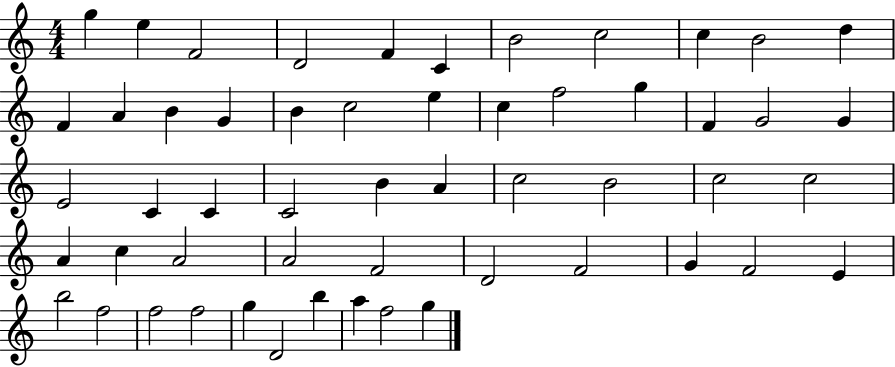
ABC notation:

X:1
T:
M:4/4
L:1/8
K:C
g2 e2 F4 | D4 F2 C2 | B4 c4 | c2 B4 d2 |
F2 A2 B2 G2 | B2 c4 e2 | c2 f4 g2 | F2 G4 G2 |
E4 C2 C2 | C4 B2 A2 | c4 B4 | c4 c4 |
A2 c2 A4 | A4 F4 | D4 F4 | G2 F4 E2 |
b4 f4 | f4 f4 | g2 D4 b2 | a2 f4 g2 |]